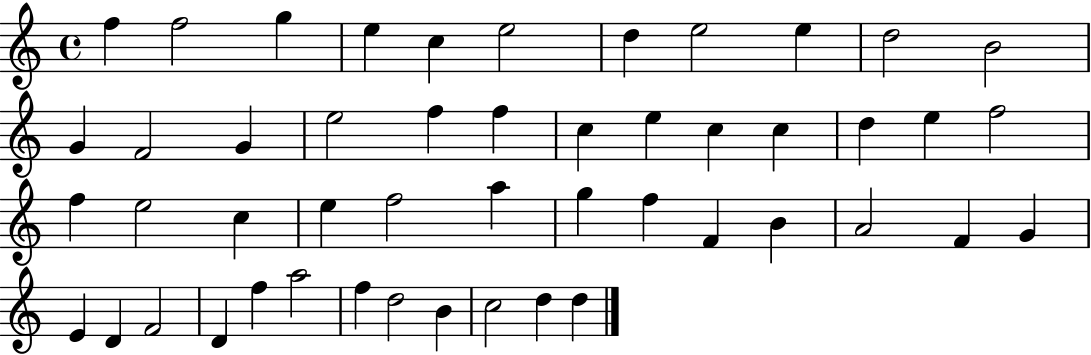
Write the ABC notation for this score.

X:1
T:
M:C
L:1/8
K:C
f2 f4 g2 | e2 c2 e4 | d2 e4 e2 | d4 B4 |
G2 F4 G2 | e4 f2 f2 | c2 e2 c2 c2 | d2 e2 f4 |
f2 e4 c2 | e2 f4 a2 | g2 f2 F2 B2 | A4 F2 G2 |
E2 D2 F4 | D2 f2 a4 | f2 d4 B2 | c4 d2 d2 |]